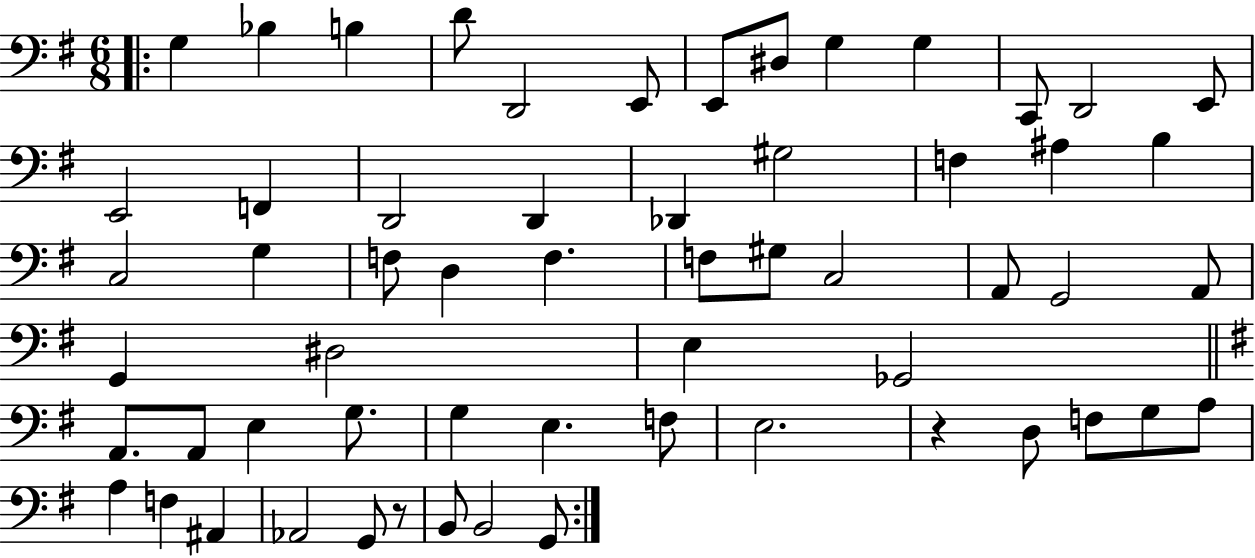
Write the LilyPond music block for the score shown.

{
  \clef bass
  \numericTimeSignature
  \time 6/8
  \key g \major
  \repeat volta 2 { \bar ".|:" g4 bes4 b4 | d'8 d,2 e,8 | e,8 dis8 g4 g4 | c,8 d,2 e,8 | \break e,2 f,4 | d,2 d,4 | des,4 gis2 | f4 ais4 b4 | \break c2 g4 | f8 d4 f4. | f8 gis8 c2 | a,8 g,2 a,8 | \break g,4 dis2 | e4 ges,2 | \bar "||" \break \key g \major a,8. a,8 e4 g8. | g4 e4. f8 | e2. | r4 d8 f8 g8 a8 | \break a4 f4 ais,4 | aes,2 g,8 r8 | b,8 b,2 g,8 | }
}